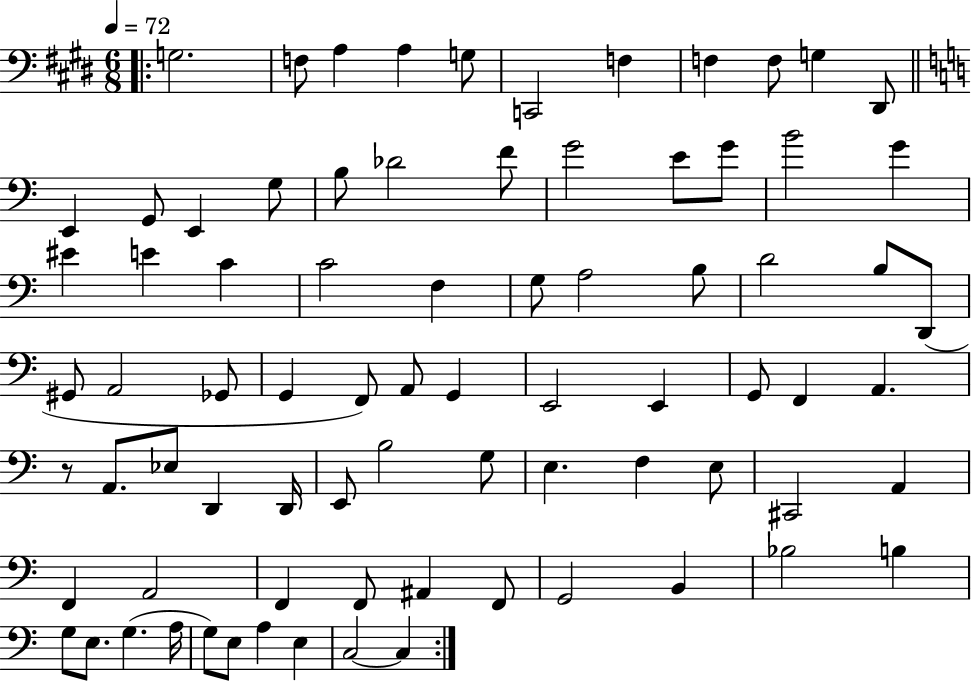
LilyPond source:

{
  \clef bass
  \numericTimeSignature
  \time 6/8
  \key e \major
  \tempo 4 = 72
  \repeat volta 2 { \bar ".|:" g2. | f8 a4 a4 g8 | c,2 f4 | f4 f8 g4 dis,8 | \break \bar "||" \break \key c \major e,4 g,8 e,4 g8 | b8 des'2 f'8 | g'2 e'8 g'8 | b'2 g'4 | \break eis'4 e'4 c'4 | c'2 f4 | g8 a2 b8 | d'2 b8 d,8( | \break gis,8 a,2 ges,8 | g,4 f,8) a,8 g,4 | e,2 e,4 | g,8 f,4 a,4. | \break r8 a,8. ees8 d,4 d,16 | e,8 b2 g8 | e4. f4 e8 | cis,2 a,4 | \break f,4 a,2 | f,4 f,8 ais,4 f,8 | g,2 b,4 | bes2 b4 | \break g8 e8. g4.( a16 | g8) e8 a4 e4 | c2~ c4 | }
}